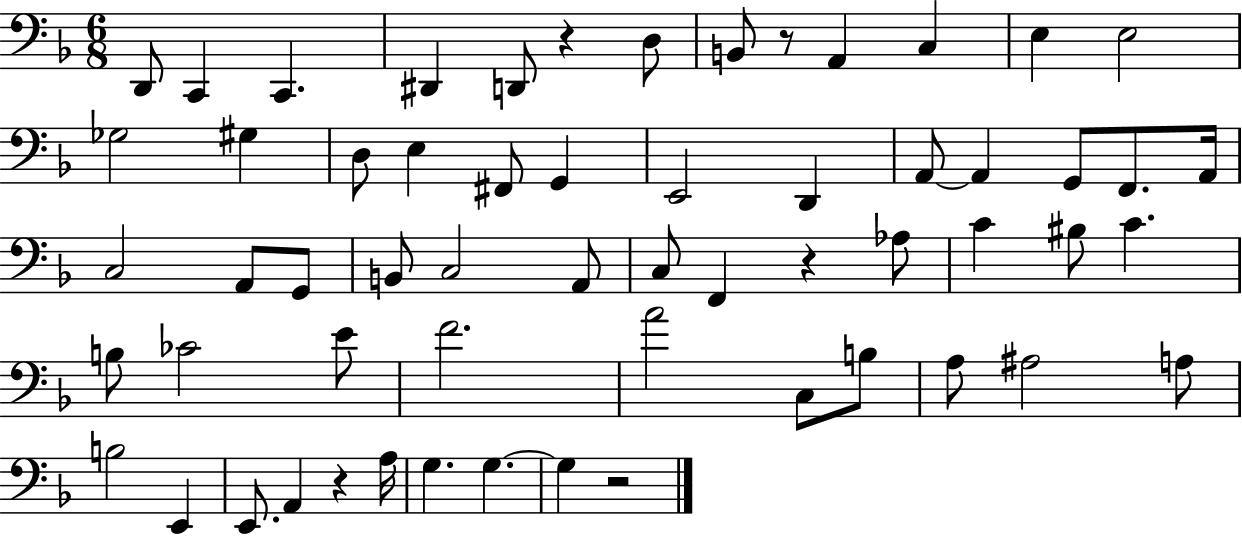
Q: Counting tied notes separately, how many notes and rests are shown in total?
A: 59